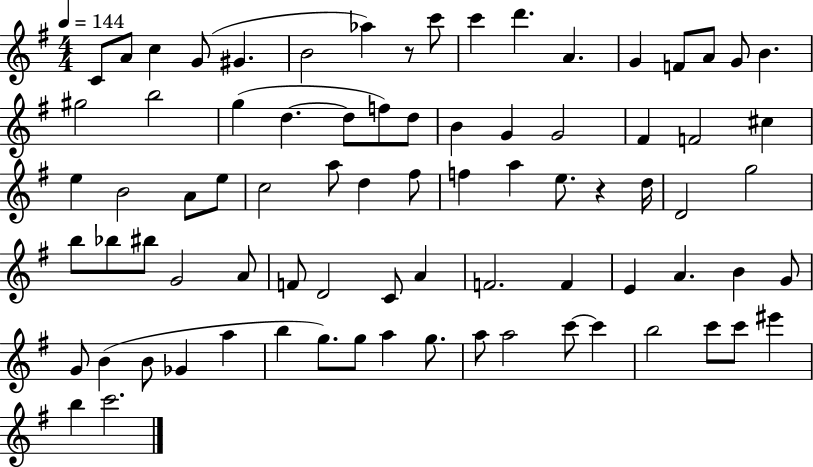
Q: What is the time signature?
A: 4/4